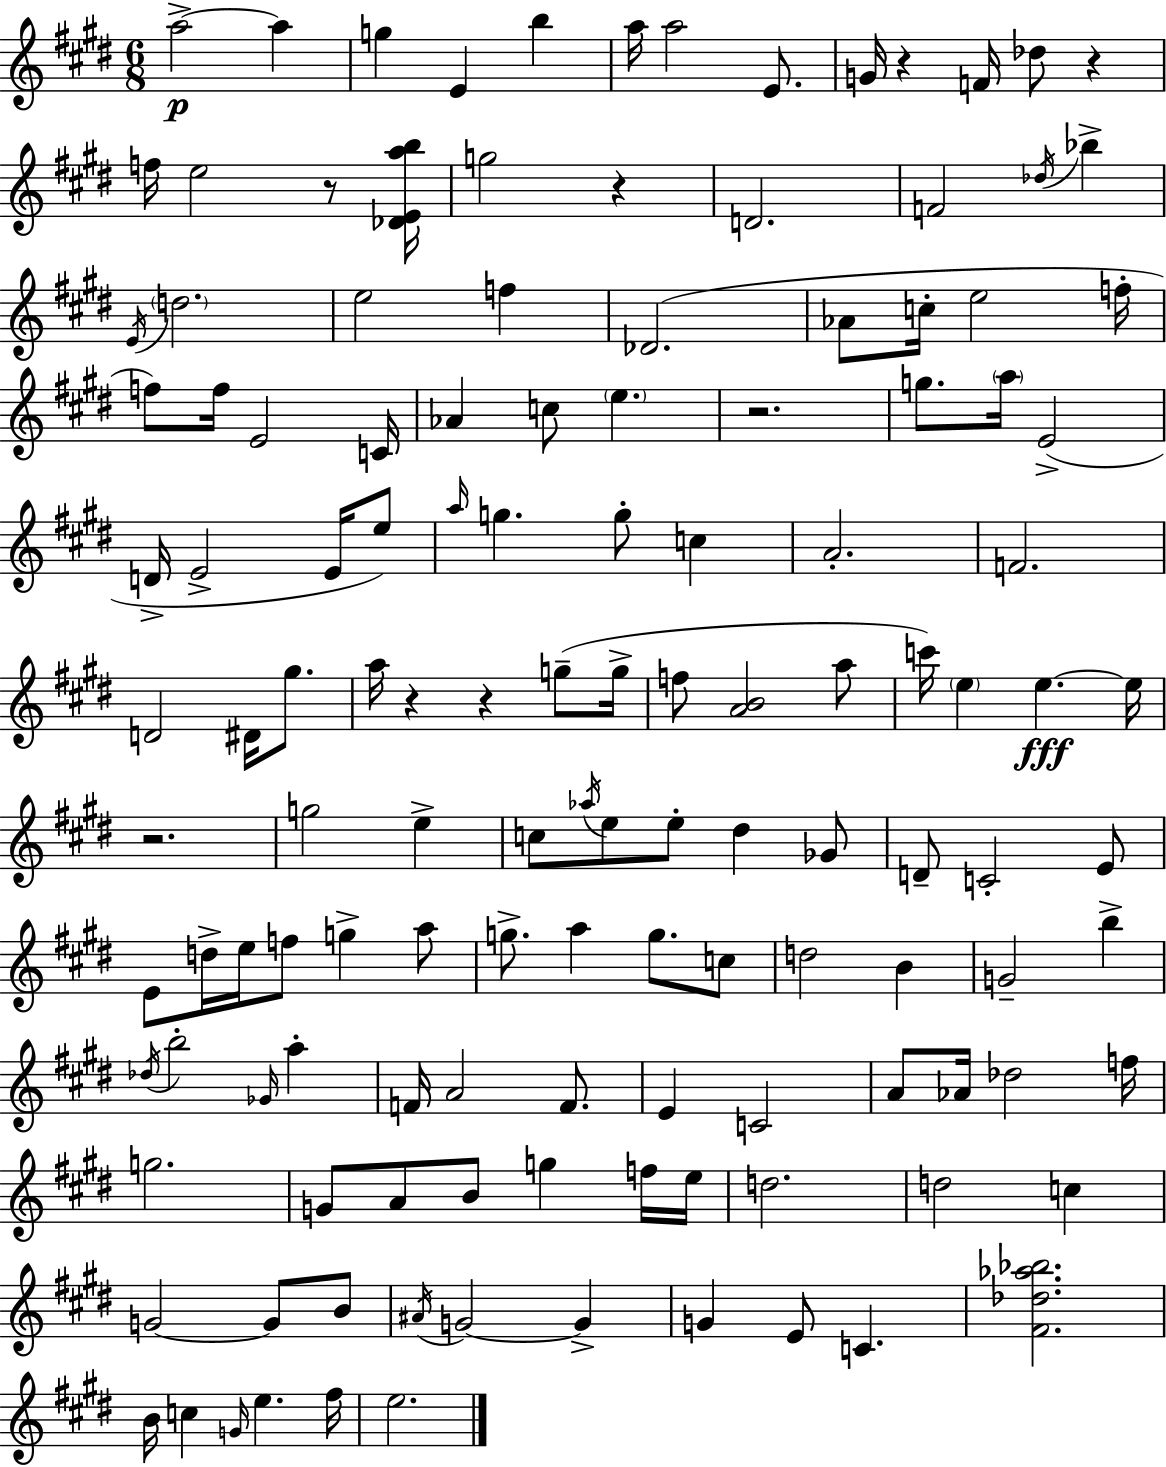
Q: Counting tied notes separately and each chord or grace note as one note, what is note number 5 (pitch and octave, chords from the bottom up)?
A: B5